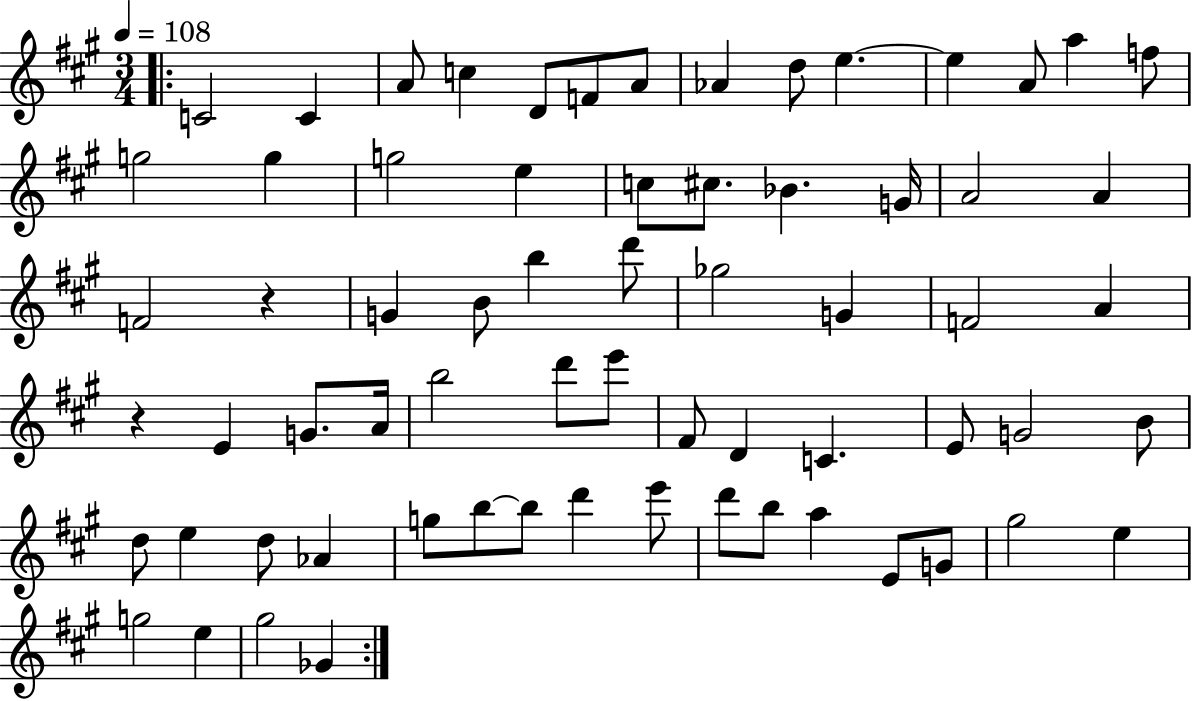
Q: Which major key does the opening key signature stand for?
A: A major